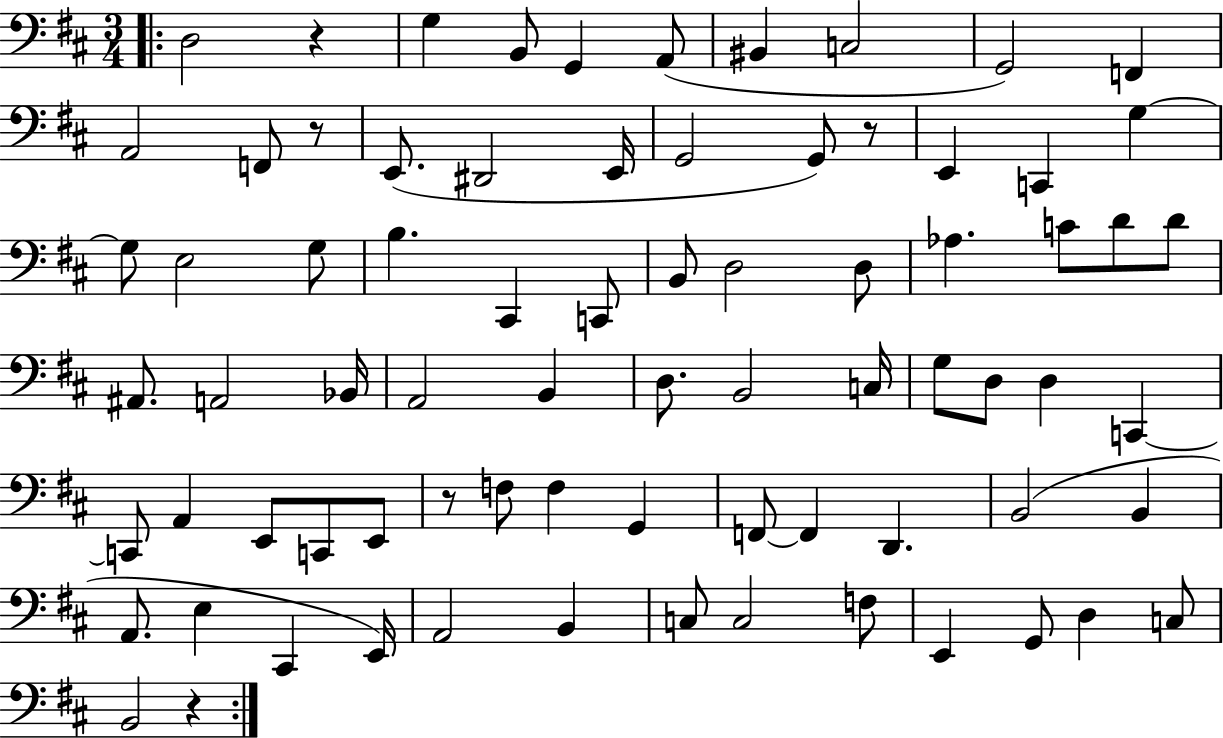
D3/h R/q G3/q B2/e G2/q A2/e B#2/q C3/h G2/h F2/q A2/h F2/e R/e E2/e. D#2/h E2/s G2/h G2/e R/e E2/q C2/q G3/q G3/e E3/h G3/e B3/q. C#2/q C2/e B2/e D3/h D3/e Ab3/q. C4/e D4/e D4/e A#2/e. A2/h Bb2/s A2/h B2/q D3/e. B2/h C3/s G3/e D3/e D3/q C2/q C2/e A2/q E2/e C2/e E2/e R/e F3/e F3/q G2/q F2/e F2/q D2/q. B2/h B2/q A2/e. E3/q C#2/q E2/s A2/h B2/q C3/e C3/h F3/e E2/q G2/e D3/q C3/e B2/h R/q